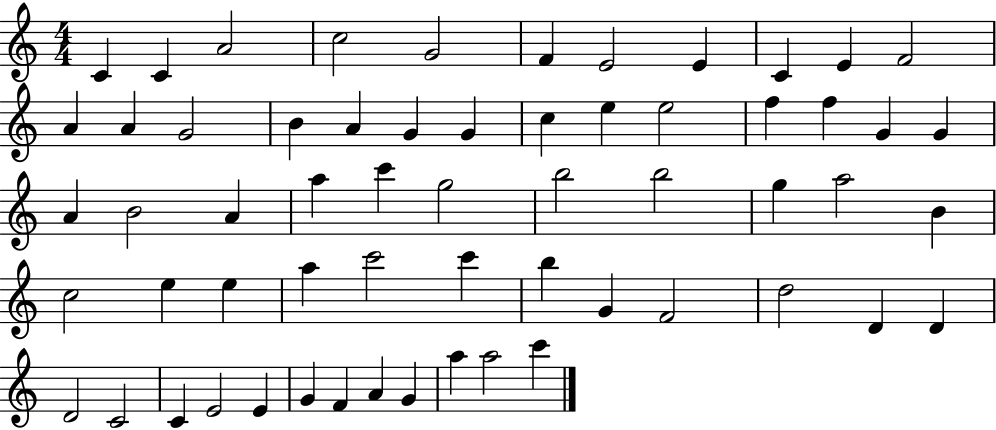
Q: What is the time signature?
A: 4/4